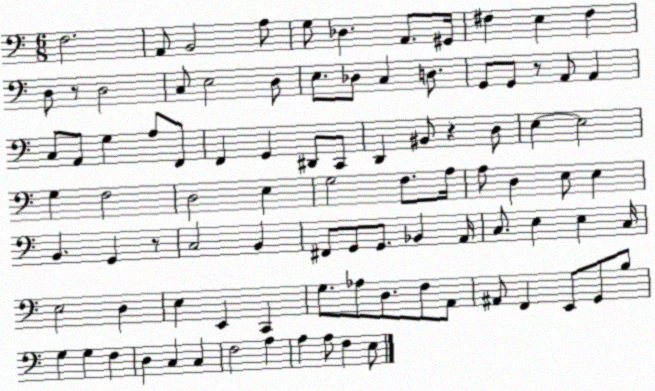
X:1
T:
M:6/8
L:1/8
K:C clef=bass
F,6 | A,, B,,4 A, | G, _D,3 A,,3/2 ^G,,/2 | ^F,2 E,2 ^F,2 |
D, z D,4 | C, E,4 D, | E,3/2 _D, C,2 =D,3/2 | G,, G,, z A,, A,,2 |
C, A,, G,2 A, F,, | F,,2 G,,2 ^D,, C,, | D,,2 ^B,, z2 D, | E,2- E,4 |
G,2 F,4 | D,4 E,2 | G,4 F,3/2 A,/2 | A, D,2 E, E,2 |
B,,3 G,,2 z | C,4 B,,2 | ^F,, G,, G,,3/2 _B,,2 A,,/2 | C,3/2 E,2 E,2 C,/2 |
E,4 D,2 | E,2 E,,2 C,,2 | G,3/2 _A, D,3/2 F, =A,, | ^A,, F,,2 E,, G,, B, |
G,2 G,2 F,2 | D,2 C,2 C,2 | F,4 A,2 | A,2 A, F,2 E, |]